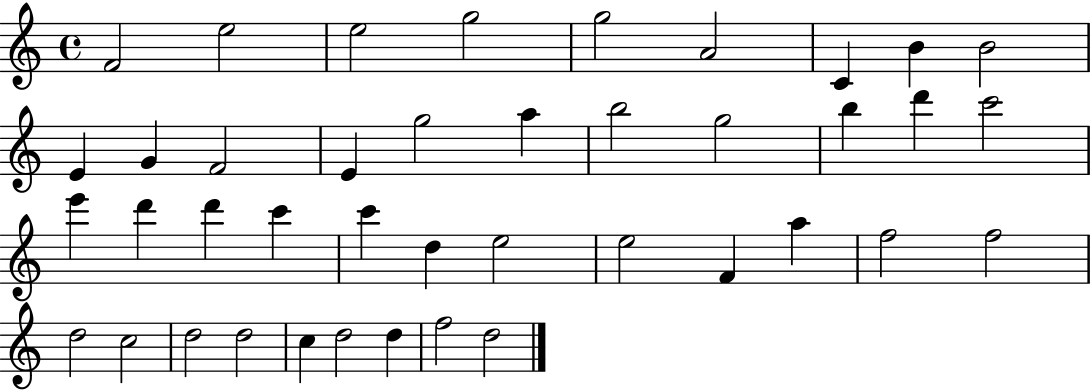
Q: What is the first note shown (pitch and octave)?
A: F4